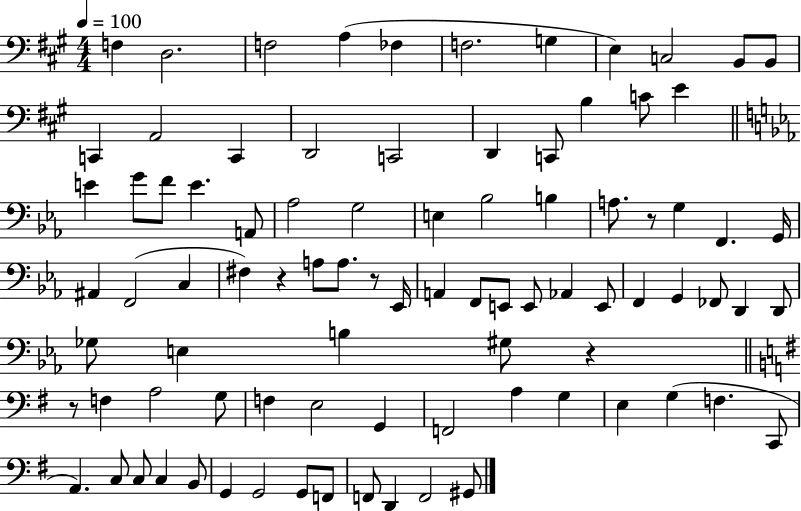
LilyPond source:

{
  \clef bass
  \numericTimeSignature
  \time 4/4
  \key a \major
  \tempo 4 = 100
  f4 d2. | f2 a4( fes4 | f2. g4 | e4) c2 b,8 b,8 | \break c,4 a,2 c,4 | d,2 c,2 | d,4 c,8 b4 c'8 e'4 | \bar "||" \break \key ees \major e'4 g'8 f'8 e'4. a,8 | aes2 g2 | e4 bes2 b4 | a8. r8 g4 f,4. g,16 | \break ais,4 f,2( c4 | fis4) r4 a8 a8. r8 ees,16 | a,4 f,8 e,8 e,8 aes,4 e,8 | f,4 g,4 fes,8 d,4 d,8 | \break ges8 e4 b4 gis8 r4 | \bar "||" \break \key g \major r8 f4 a2 g8 | f4 e2 g,4 | f,2 a4 g4 | e4 g4( f4. c,8 | \break a,4.) c8 c8 c4 b,8 | g,4 g,2 g,8 f,8 | f,8 d,4 f,2 gis,8 | \bar "|."
}